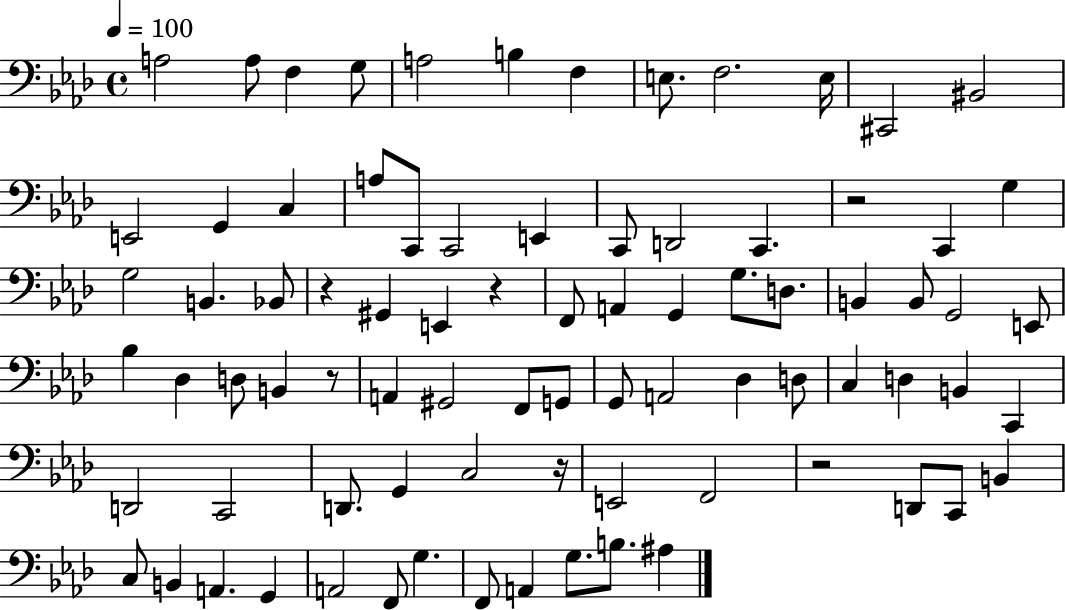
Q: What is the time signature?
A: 4/4